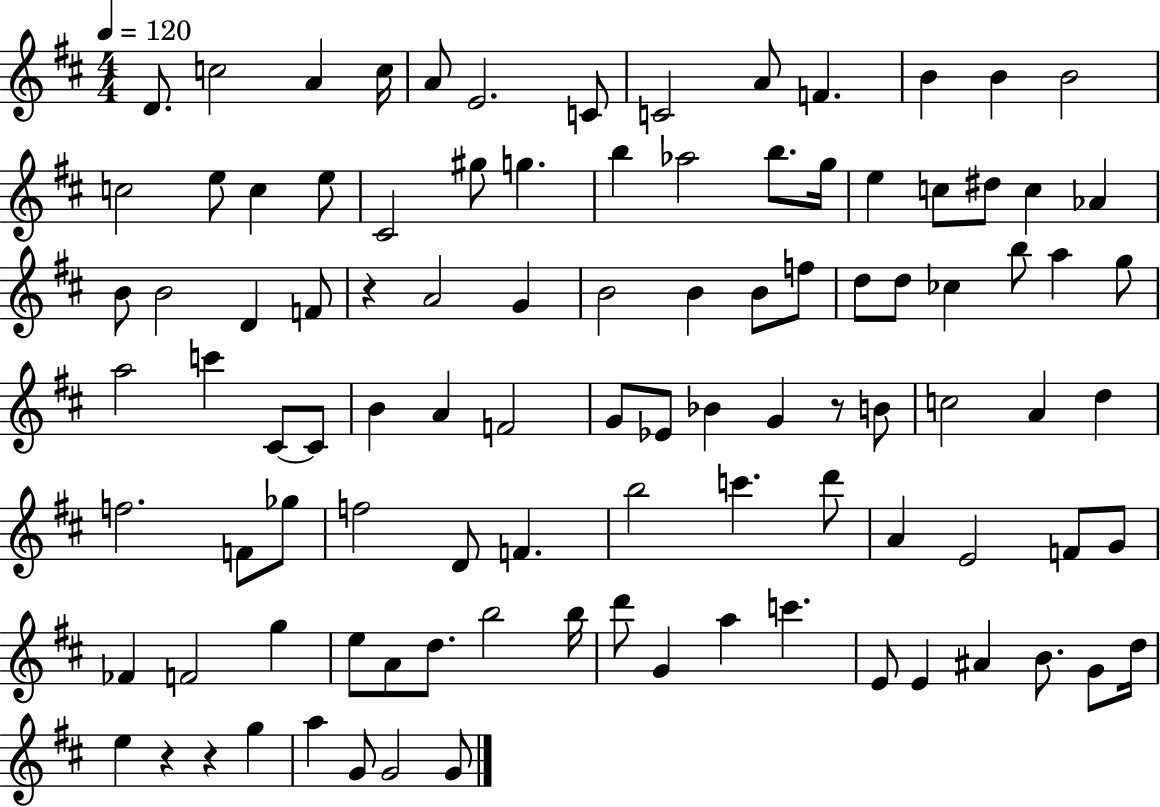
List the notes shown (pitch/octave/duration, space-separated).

D4/e. C5/h A4/q C5/s A4/e E4/h. C4/e C4/h A4/e F4/q. B4/q B4/q B4/h C5/h E5/e C5/q E5/e C#4/h G#5/e G5/q. B5/q Ab5/h B5/e. G5/s E5/q C5/e D#5/e C5/q Ab4/q B4/e B4/h D4/q F4/e R/q A4/h G4/q B4/h B4/q B4/e F5/e D5/e D5/e Cb5/q B5/e A5/q G5/e A5/h C6/q C#4/e C#4/e B4/q A4/q F4/h G4/e Eb4/e Bb4/q G4/q R/e B4/e C5/h A4/q D5/q F5/h. F4/e Gb5/e F5/h D4/e F4/q. B5/h C6/q. D6/e A4/q E4/h F4/e G4/e Fb4/q F4/h G5/q E5/e A4/e D5/e. B5/h B5/s D6/e G4/q A5/q C6/q. E4/e E4/q A#4/q B4/e. G4/e D5/s E5/q R/q R/q G5/q A5/q G4/e G4/h G4/e